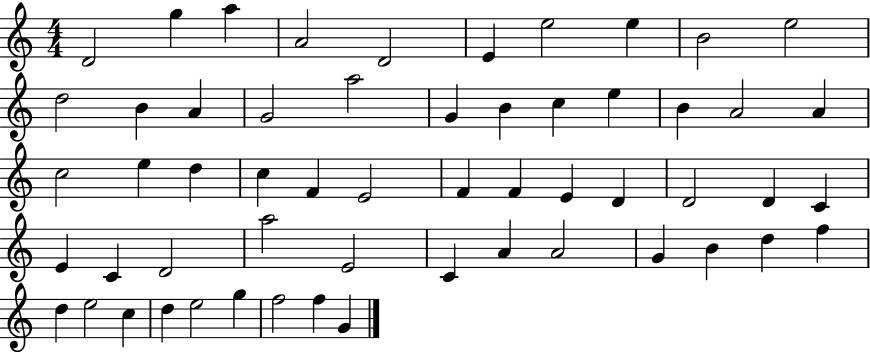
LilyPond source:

{
  \clef treble
  \numericTimeSignature
  \time 4/4
  \key c \major
  d'2 g''4 a''4 | a'2 d'2 | e'4 e''2 e''4 | b'2 e''2 | \break d''2 b'4 a'4 | g'2 a''2 | g'4 b'4 c''4 e''4 | b'4 a'2 a'4 | \break c''2 e''4 d''4 | c''4 f'4 e'2 | f'4 f'4 e'4 d'4 | d'2 d'4 c'4 | \break e'4 c'4 d'2 | a''2 e'2 | c'4 a'4 a'2 | g'4 b'4 d''4 f''4 | \break d''4 e''2 c''4 | d''4 e''2 g''4 | f''2 f''4 g'4 | \bar "|."
}